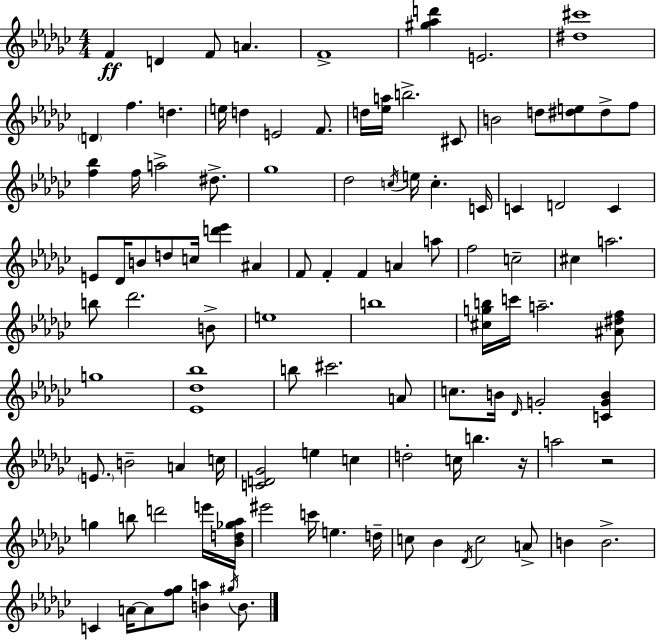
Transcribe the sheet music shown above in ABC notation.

X:1
T:
M:4/4
L:1/8
K:Ebm
!ff!F2 =D2 F =A3 | !accent!F8 | [^ga=d']2 =E6 | [^d^c']8 |
=D2 f3 =d3 | =e/2 =d2 =E4 F3/2 | =d/2 [e=a]/2 !accent!=b6 ^C | =B4 =d [^d=e] !accent!^d f |
[fb]2 f/2 !accent!=a4 !accent!^d3/2 | g8 | d4 {/=c/2} =e/2 .=c3 =C/2 | =C2 =D4 =C2 |
=E D/2 =B =d =c/2 [=d'_e']2 ^A2 | F .F2 F2 =A2 =a | f4 !tenuto!=c4 | ^c2 =a6 |
=b d'6 !accent!=B | =e8 | =b8 | [^c=g=b]/2 =c'/2 !tenuto!=a6 [^A^df] |
=g8 | [Edb]8 | =b ^c'6 =A | =c3/2 =B/2 {D/2} .=G4 [=C=G=B]2 |
=E3/2 !tenuto!=B4 =A2 =c/2 | [=C=DG]4 =e2 =c2 | .=d4 =c/2 =b3 z/2 | =a4 z4 |
=g2 =b =d'4 =e'/2 [_B=d_ga]/2 | ^e'4 =c'/2 =e3 !tenuto!=d/2 | =c B2 {/D/2} =c4 !accent!=A | =B2 !accent!=B6 |
=C2 =A/2- =A [fg] [=B=a]2 {/^g/2} =B3/2 |]